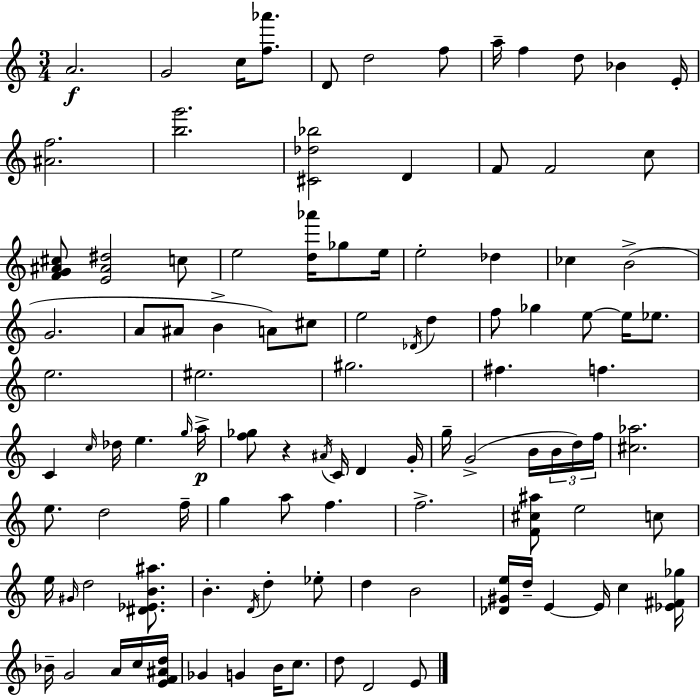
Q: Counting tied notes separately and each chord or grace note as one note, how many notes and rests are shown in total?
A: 106